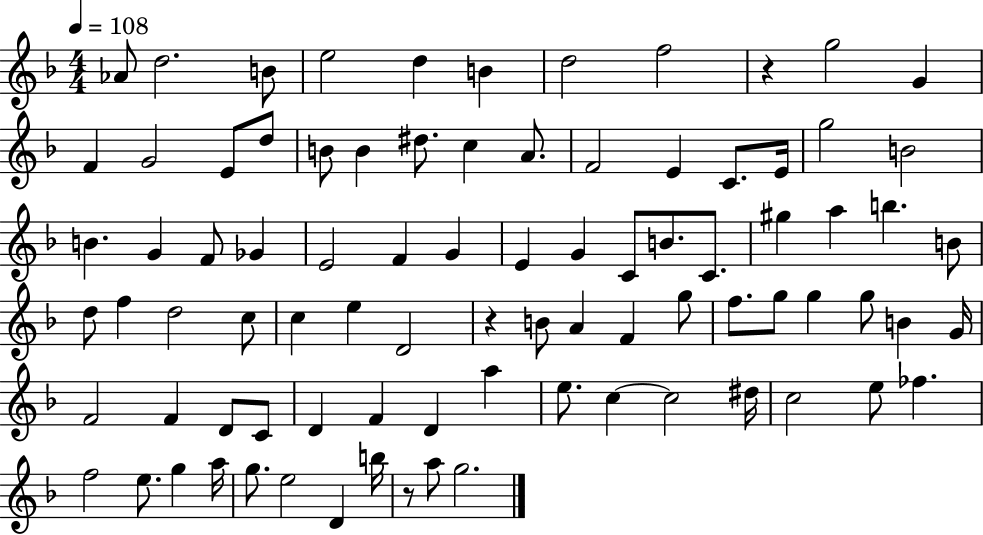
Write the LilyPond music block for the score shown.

{
  \clef treble
  \numericTimeSignature
  \time 4/4
  \key f \major
  \tempo 4 = 108
  aes'8 d''2. b'8 | e''2 d''4 b'4 | d''2 f''2 | r4 g''2 g'4 | \break f'4 g'2 e'8 d''8 | b'8 b'4 dis''8. c''4 a'8. | f'2 e'4 c'8. e'16 | g''2 b'2 | \break b'4. g'4 f'8 ges'4 | e'2 f'4 g'4 | e'4 g'4 c'8 b'8. c'8. | gis''4 a''4 b''4. b'8 | \break d''8 f''4 d''2 c''8 | c''4 e''4 d'2 | r4 b'8 a'4 f'4 g''8 | f''8. g''8 g''4 g''8 b'4 g'16 | \break f'2 f'4 d'8 c'8 | d'4 f'4 d'4 a''4 | e''8. c''4~ c''2 dis''16 | c''2 e''8 fes''4. | \break f''2 e''8. g''4 a''16 | g''8. e''2 d'4 b''16 | r8 a''8 g''2. | \bar "|."
}